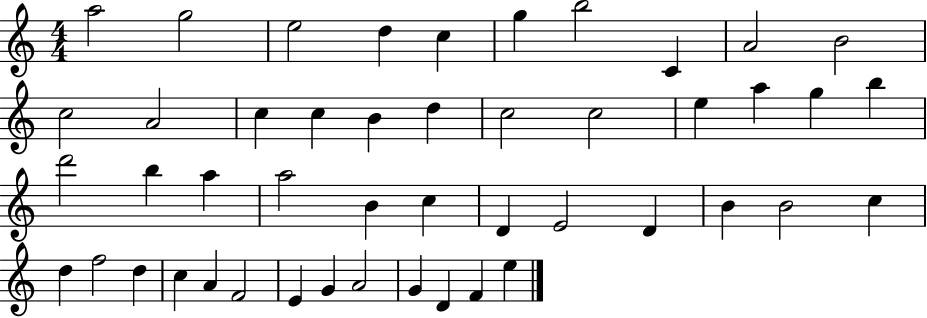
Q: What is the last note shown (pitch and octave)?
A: E5